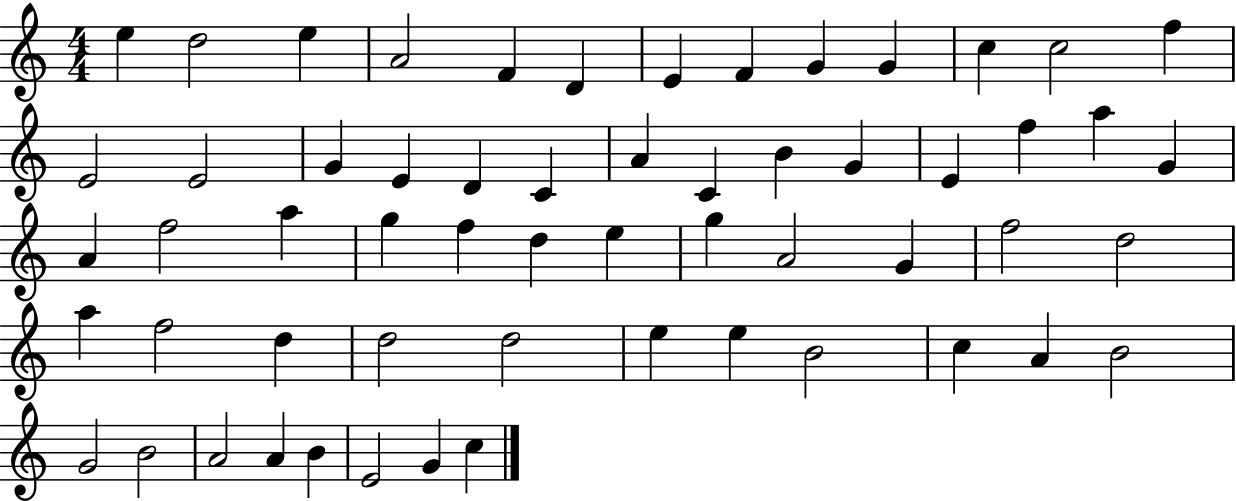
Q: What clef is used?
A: treble